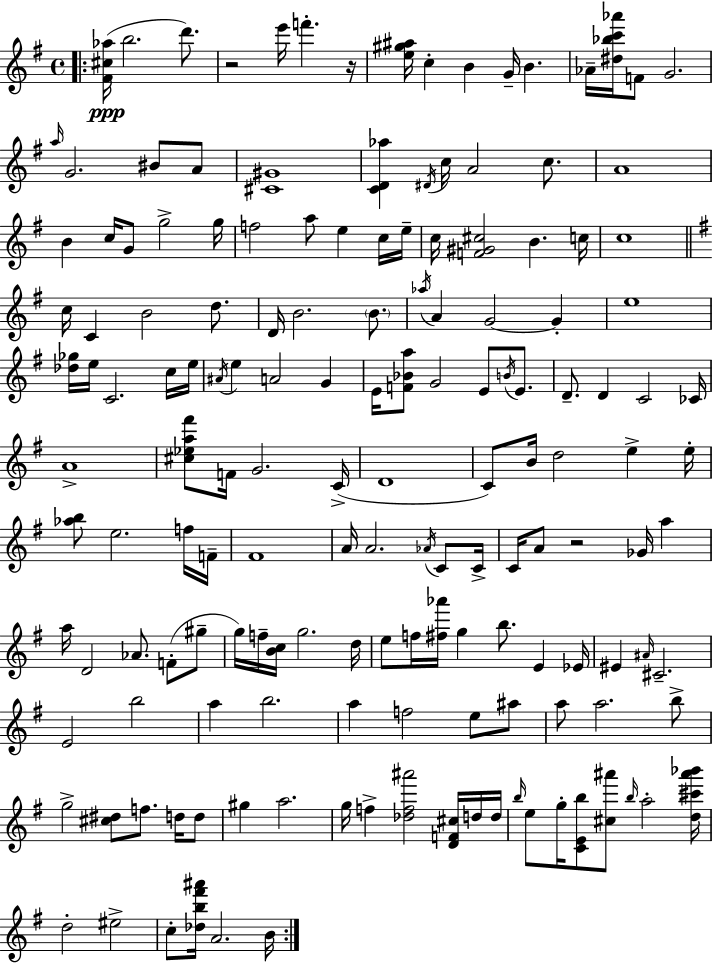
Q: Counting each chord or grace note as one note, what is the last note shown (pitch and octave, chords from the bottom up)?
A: B4